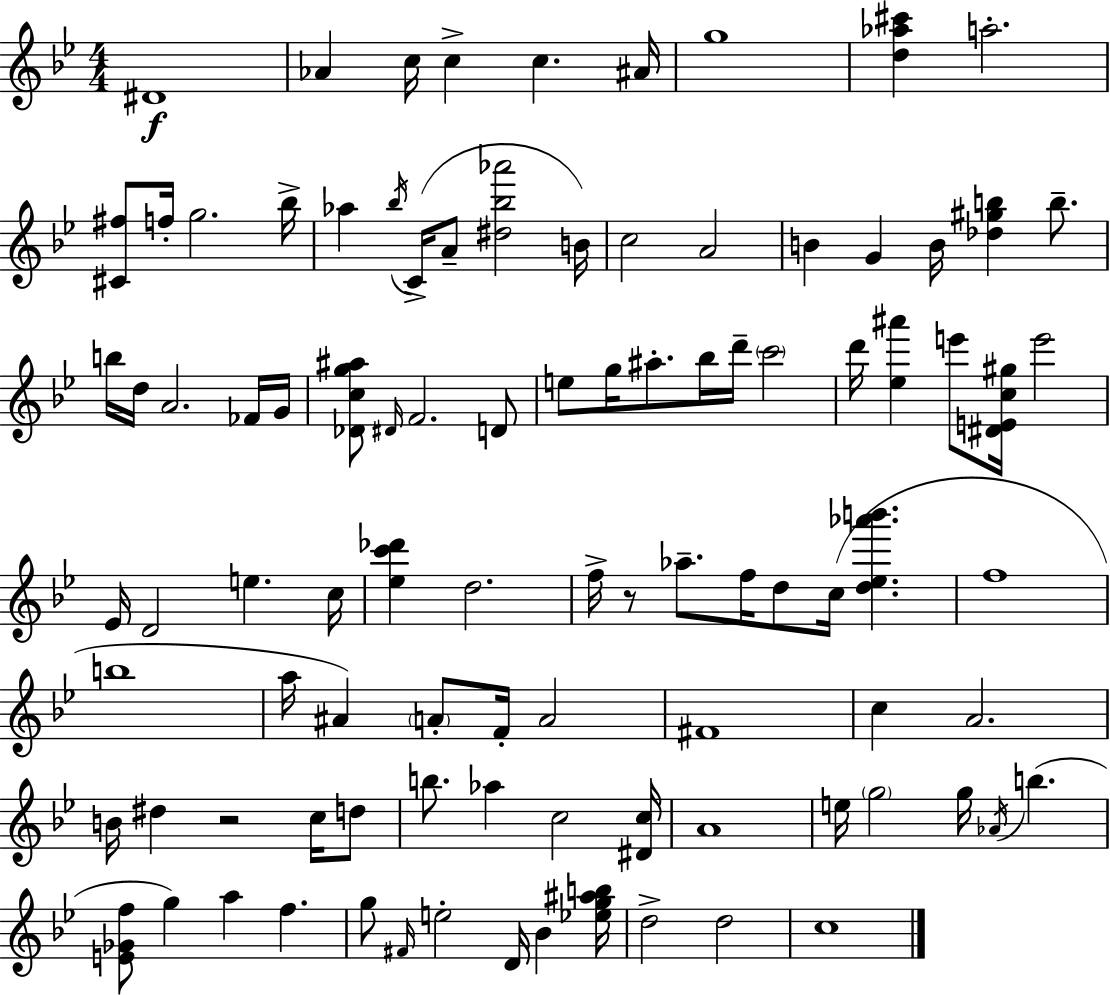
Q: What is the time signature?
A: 4/4